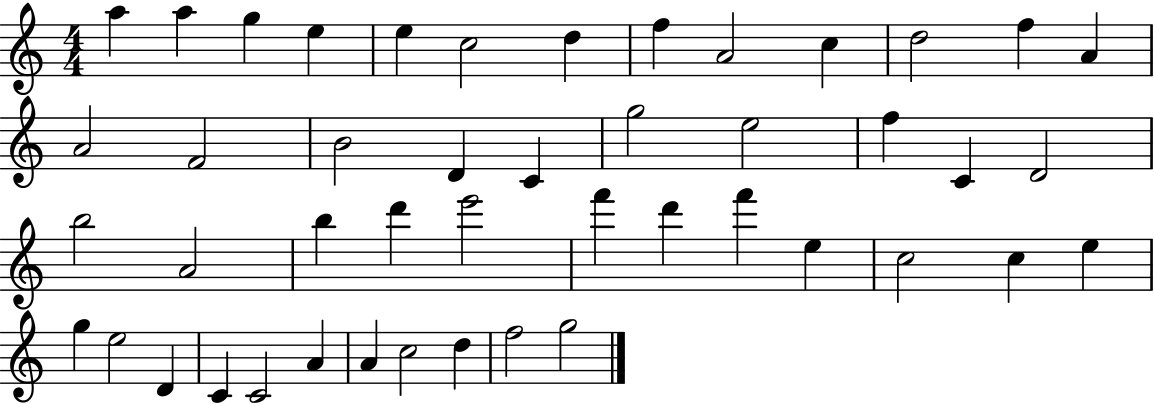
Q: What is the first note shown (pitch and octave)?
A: A5